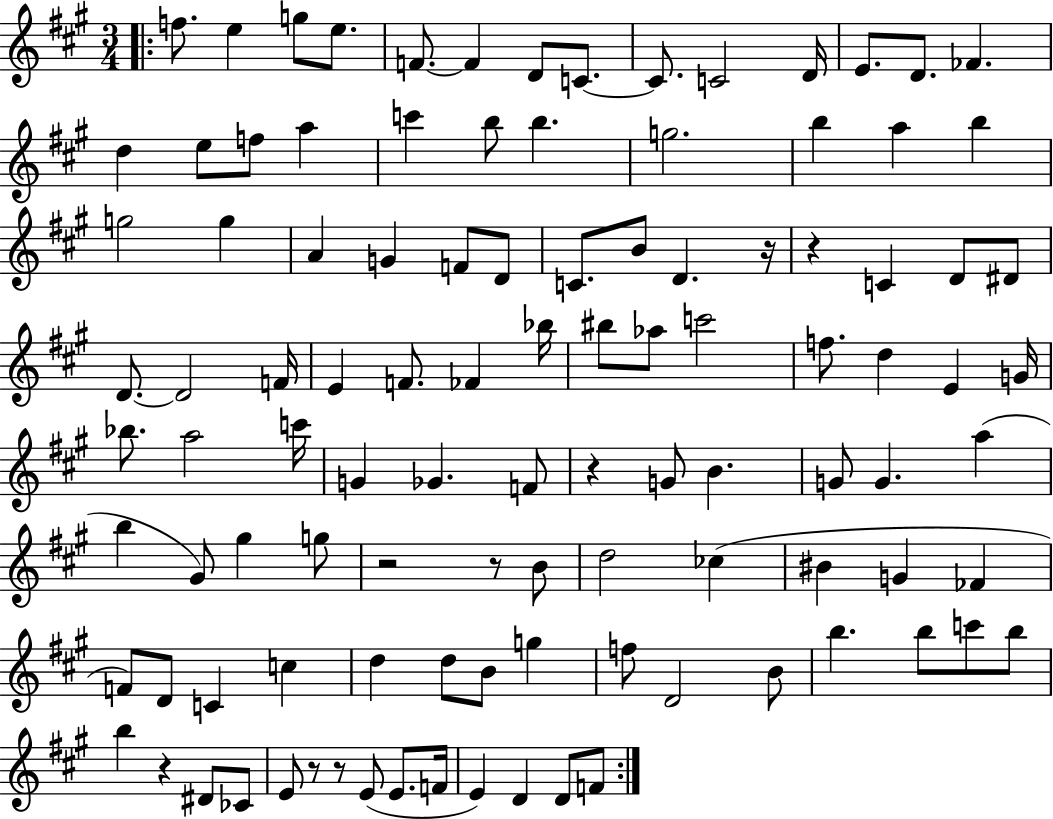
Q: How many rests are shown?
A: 8